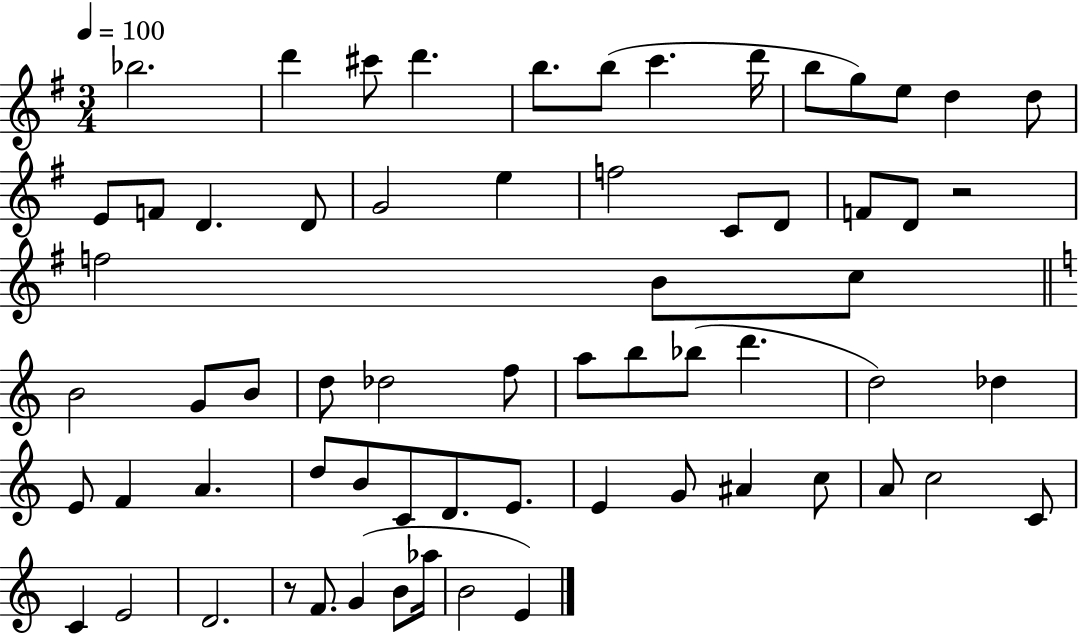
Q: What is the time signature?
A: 3/4